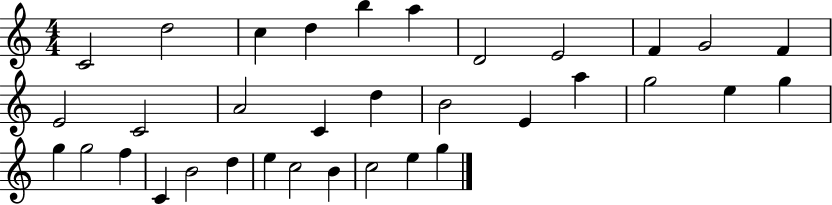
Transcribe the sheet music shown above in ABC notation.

X:1
T:
M:4/4
L:1/8
K:C
C4 d4 | c2 d2 b2 a2 | D4 E4 | F2 G4 F2 |
E4 C4 | A4 C2 d2 | B4 E2 a2 | g4 e2 g2 |
g2 g4 f2 | C2 B4 d2 | e2 c4 B2 | c4 e2 g2 |]